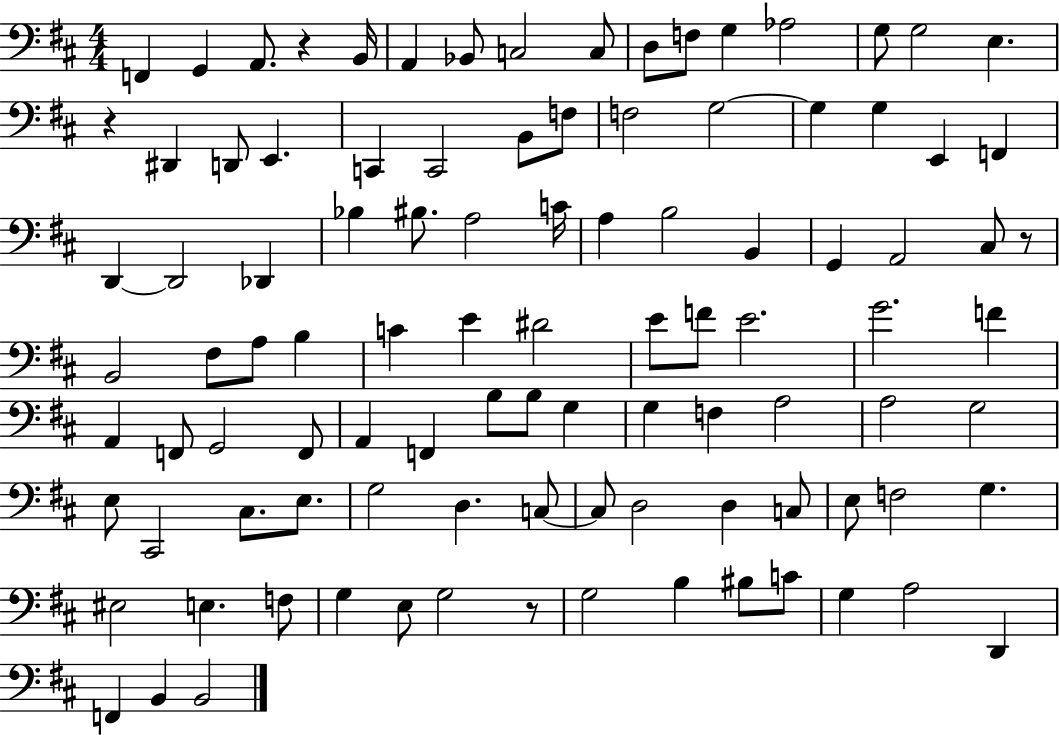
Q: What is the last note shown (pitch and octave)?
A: B2